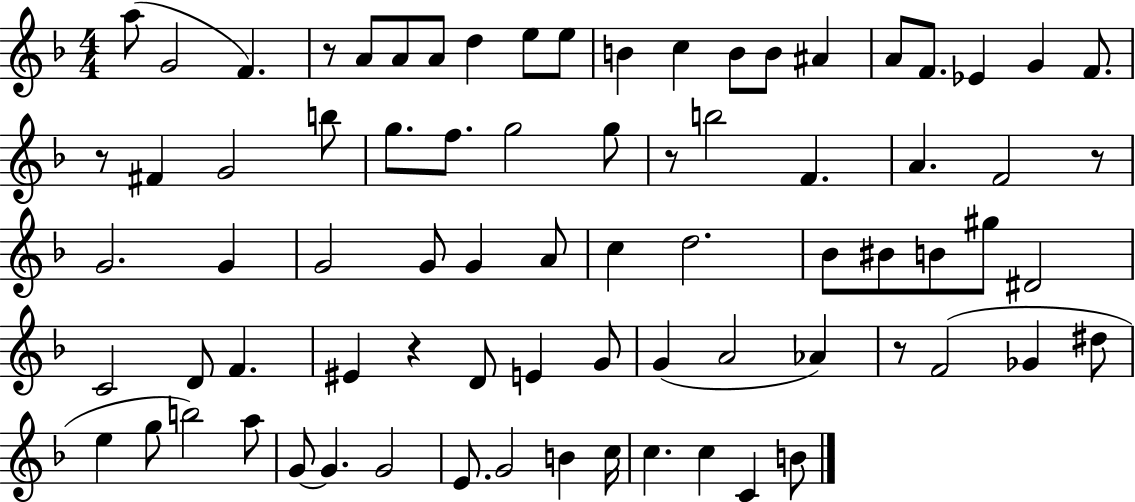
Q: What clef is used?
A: treble